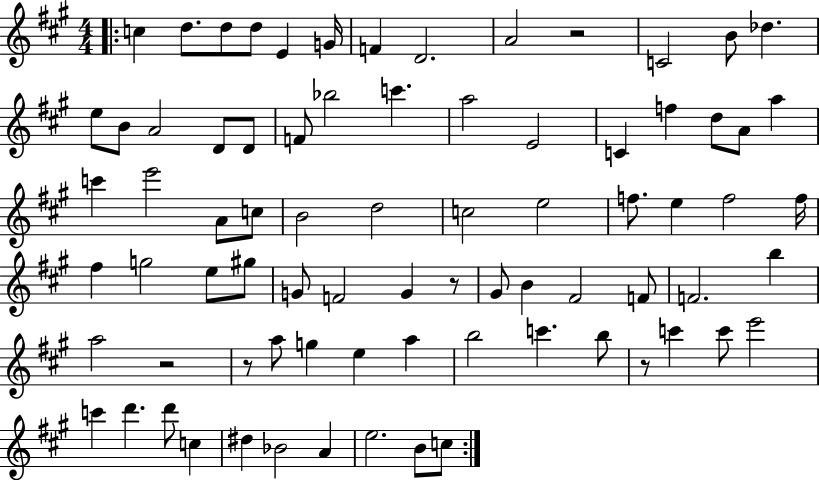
X:1
T:
M:4/4
L:1/8
K:A
|: =c2 d3/2 d d E2 =G/2 | =F2 D6 | A4 z4 | =C4 B _d3 |
e B A4 D D | =F _b4 =c'3 | a4 E4 | =C2 =f2 d A a2 |
=c'2 e'4 A =c | B4 d4 | =c4 e4 | =f3/2 e2 =f4 =f/2 |
f2 =g4 e ^g | =G =F4 =G2 z | G B2 F4 =F | =F6 b2 |
a4 z4 | z a =g2 e2 a2 | b4 =c'3 b | z =c'2 =c' e'4 |
=c'2 d'3 d' =c2 | ^d2 _B4 A2 | e6 B =c :|